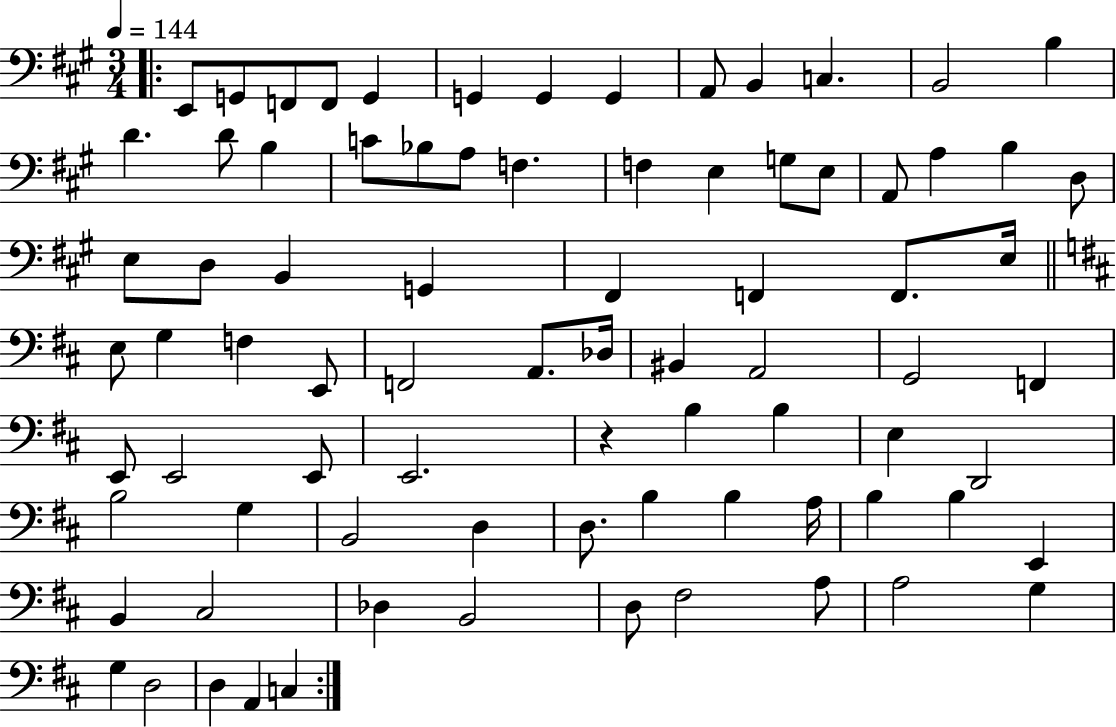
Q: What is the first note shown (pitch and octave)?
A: E2